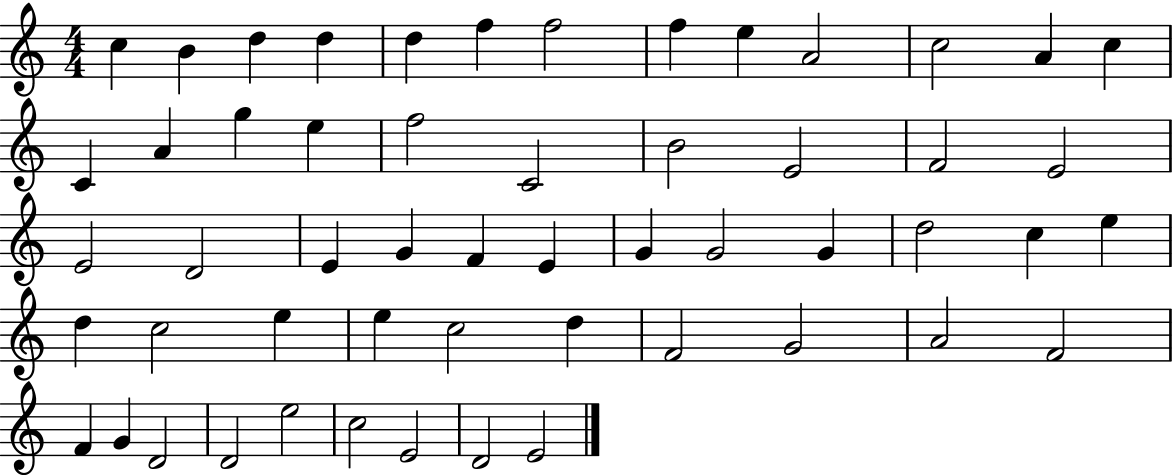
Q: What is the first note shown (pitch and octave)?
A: C5